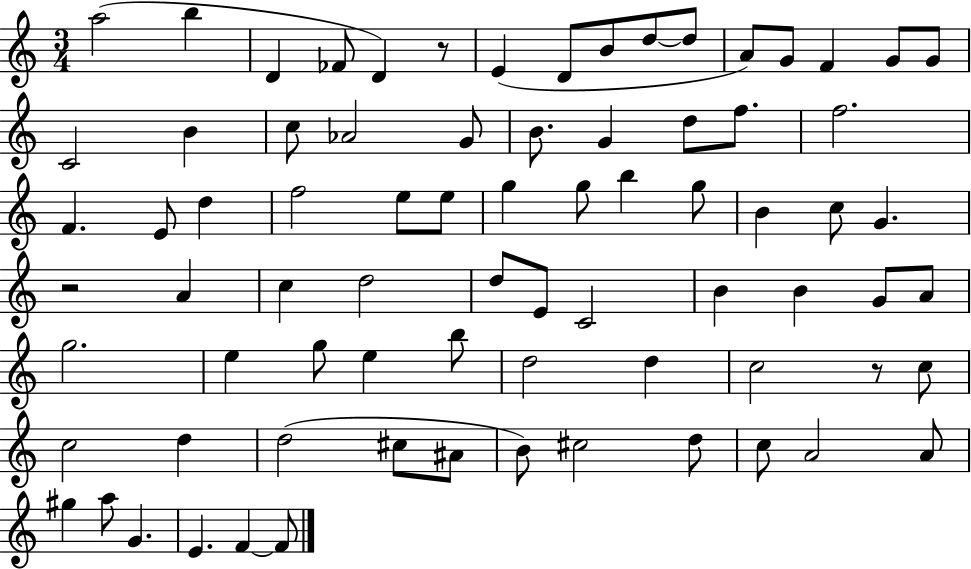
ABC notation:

X:1
T:
M:3/4
L:1/8
K:C
(a4 b2 | D2 _F D2) z | (E2 D B d- d | A) G F2 G G |
C4 B2 | c _A4 G | B3/2 G2 d f3/2 | f6 |
F3 E d2 | f4 e e | g2 g b2 g | B2 c G3 |
z4 A2 | c2 d4 | d E C4 | B2 B2 G A |
g6 | e2 g e2 b | d4 d2 | c4 z c |
c4 d2 | (d4 ^c ^A | B) ^c4 d | c A4 A |
^g2 a =G3 | E3 F2- F |]